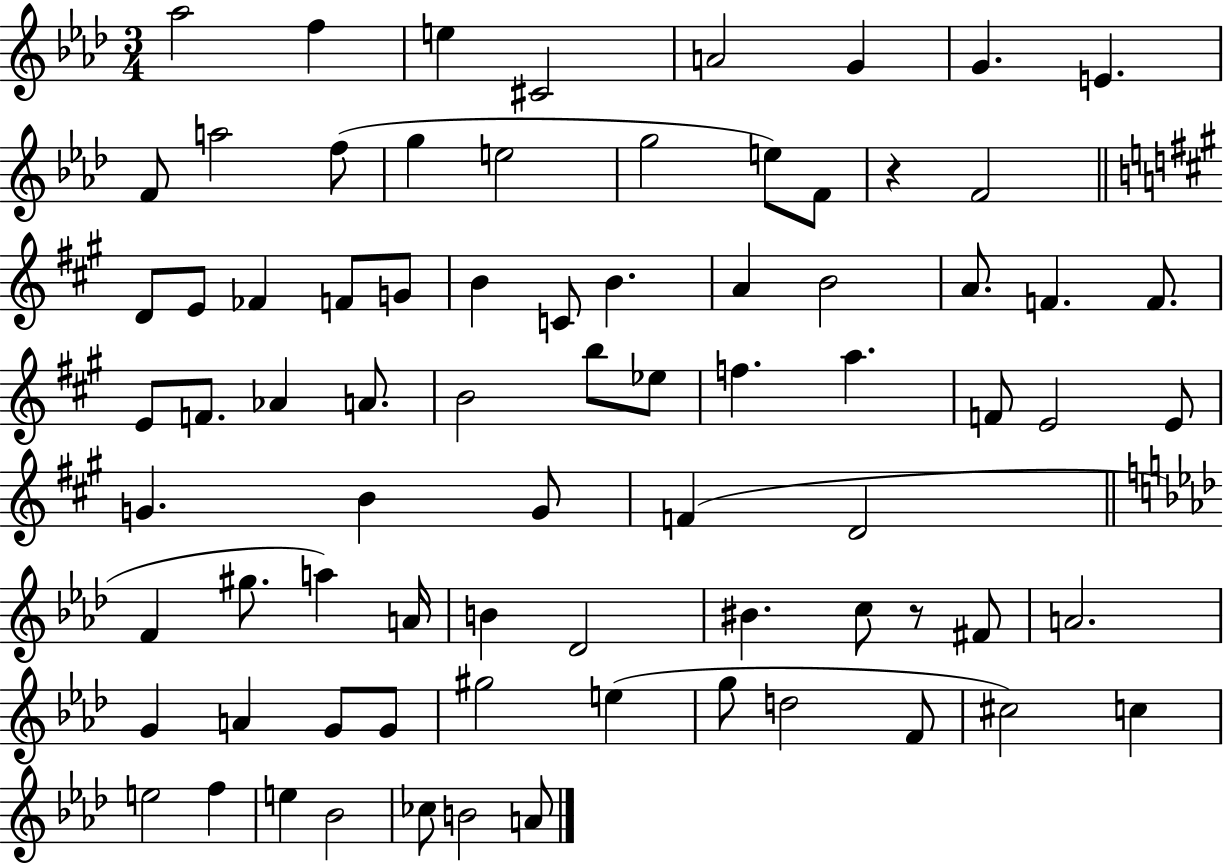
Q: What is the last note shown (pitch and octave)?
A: A4